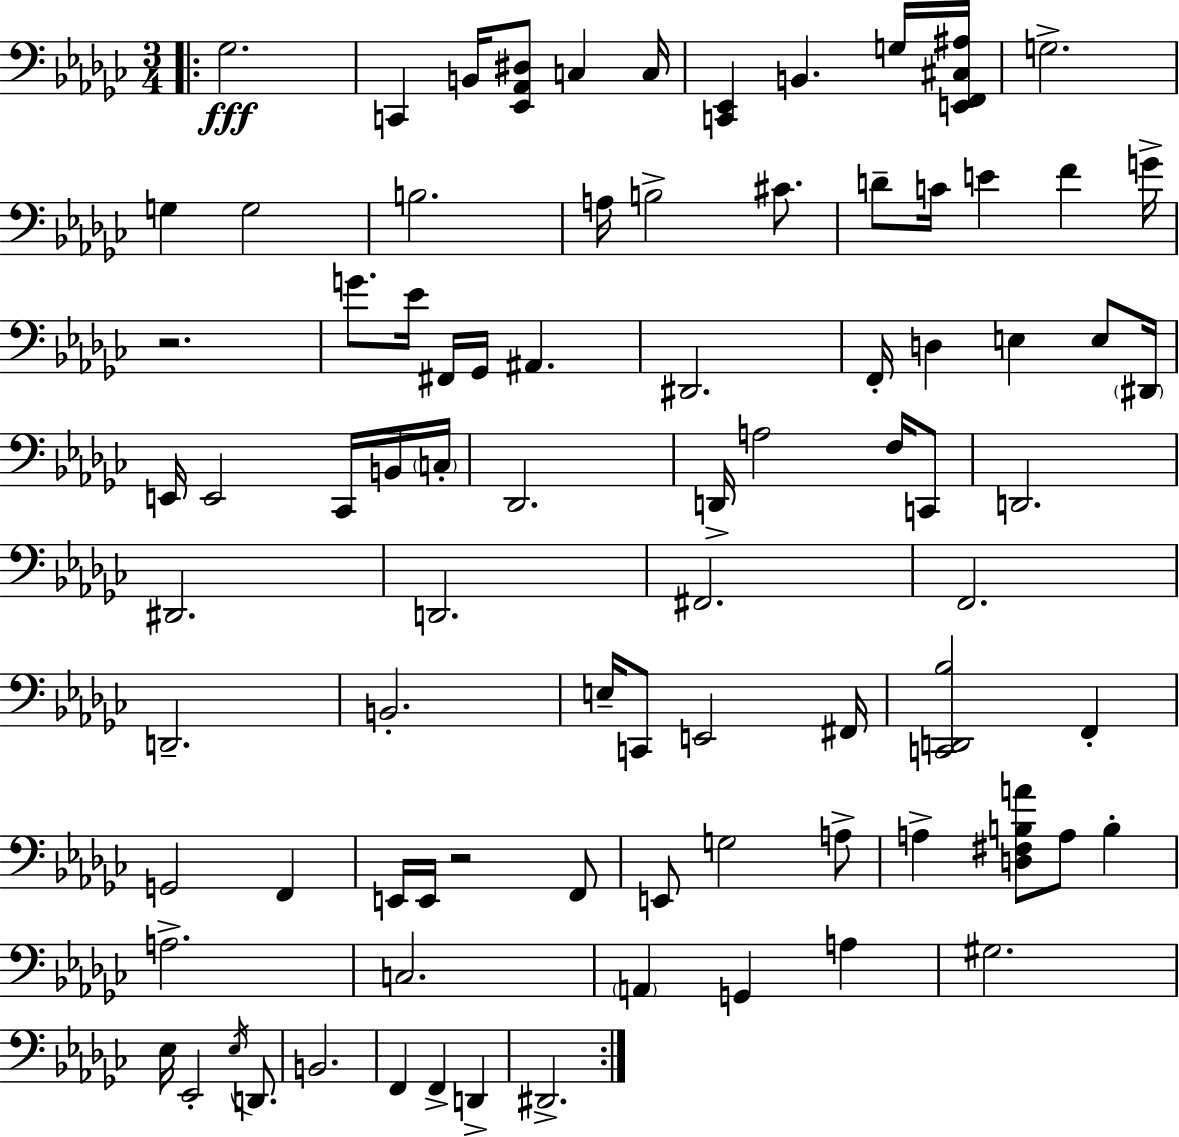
{
  \clef bass
  \numericTimeSignature
  \time 3/4
  \key ees \minor
  \repeat volta 2 { \bar ".|:" ges2.\fff | c,4 b,16 <ees, aes, dis>8 c4 c16 | <c, ees,>4 b,4. g16 <e, f, cis ais>16 | g2.-> | \break g4 g2 | b2. | a16 b2-> cis'8. | d'8-- c'16 e'4 f'4 g'16-> | \break r2. | g'8. ees'16 fis,16 ges,16 ais,4. | dis,2. | f,16-. d4 e4 e8 \parenthesize dis,16 | \break e,16 e,2 ces,16 b,16 \parenthesize c16-. | des,2. | d,16-> a2 f16 c,8 | d,2. | \break dis,2. | d,2. | fis,2. | f,2. | \break d,2.-- | b,2.-. | e16-- c,8 e,2 fis,16 | <c, d, bes>2 f,4-. | \break g,2 f,4 | e,16 e,16 r2 f,8 | e,8 g2 a8-> | a4-> <d fis b a'>8 a8 b4-. | \break a2.-> | c2. | \parenthesize a,4 g,4 a4 | gis2. | \break ees16 ees,2-. \acciaccatura { ees16 } d,8. | b,2. | f,4 f,4-> d,4-> | dis,2.-> | \break }
}